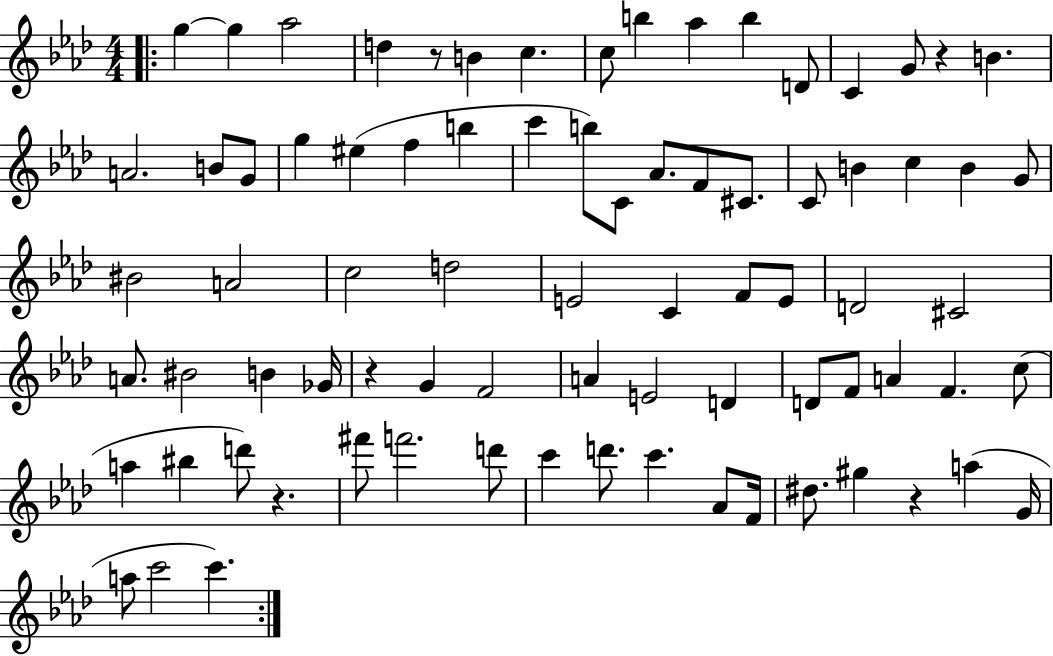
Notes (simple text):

G5/q G5/q Ab5/h D5/q R/e B4/q C5/q. C5/e B5/q Ab5/q B5/q D4/e C4/q G4/e R/q B4/q. A4/h. B4/e G4/e G5/q E#5/q F5/q B5/q C6/q B5/e C4/e Ab4/e. F4/e C#4/e. C4/e B4/q C5/q B4/q G4/e B#4/h A4/h C5/h D5/h E4/h C4/q F4/e E4/e D4/h C#4/h A4/e. B#4/h B4/q Gb4/s R/q G4/q F4/h A4/q E4/h D4/q D4/e F4/e A4/q F4/q. C5/e A5/q B#5/q D6/e R/q. F#6/e F6/h. D6/e C6/q D6/e. C6/q. Ab4/e F4/s D#5/e. G#5/q R/q A5/q G4/s A5/e C6/h C6/q.